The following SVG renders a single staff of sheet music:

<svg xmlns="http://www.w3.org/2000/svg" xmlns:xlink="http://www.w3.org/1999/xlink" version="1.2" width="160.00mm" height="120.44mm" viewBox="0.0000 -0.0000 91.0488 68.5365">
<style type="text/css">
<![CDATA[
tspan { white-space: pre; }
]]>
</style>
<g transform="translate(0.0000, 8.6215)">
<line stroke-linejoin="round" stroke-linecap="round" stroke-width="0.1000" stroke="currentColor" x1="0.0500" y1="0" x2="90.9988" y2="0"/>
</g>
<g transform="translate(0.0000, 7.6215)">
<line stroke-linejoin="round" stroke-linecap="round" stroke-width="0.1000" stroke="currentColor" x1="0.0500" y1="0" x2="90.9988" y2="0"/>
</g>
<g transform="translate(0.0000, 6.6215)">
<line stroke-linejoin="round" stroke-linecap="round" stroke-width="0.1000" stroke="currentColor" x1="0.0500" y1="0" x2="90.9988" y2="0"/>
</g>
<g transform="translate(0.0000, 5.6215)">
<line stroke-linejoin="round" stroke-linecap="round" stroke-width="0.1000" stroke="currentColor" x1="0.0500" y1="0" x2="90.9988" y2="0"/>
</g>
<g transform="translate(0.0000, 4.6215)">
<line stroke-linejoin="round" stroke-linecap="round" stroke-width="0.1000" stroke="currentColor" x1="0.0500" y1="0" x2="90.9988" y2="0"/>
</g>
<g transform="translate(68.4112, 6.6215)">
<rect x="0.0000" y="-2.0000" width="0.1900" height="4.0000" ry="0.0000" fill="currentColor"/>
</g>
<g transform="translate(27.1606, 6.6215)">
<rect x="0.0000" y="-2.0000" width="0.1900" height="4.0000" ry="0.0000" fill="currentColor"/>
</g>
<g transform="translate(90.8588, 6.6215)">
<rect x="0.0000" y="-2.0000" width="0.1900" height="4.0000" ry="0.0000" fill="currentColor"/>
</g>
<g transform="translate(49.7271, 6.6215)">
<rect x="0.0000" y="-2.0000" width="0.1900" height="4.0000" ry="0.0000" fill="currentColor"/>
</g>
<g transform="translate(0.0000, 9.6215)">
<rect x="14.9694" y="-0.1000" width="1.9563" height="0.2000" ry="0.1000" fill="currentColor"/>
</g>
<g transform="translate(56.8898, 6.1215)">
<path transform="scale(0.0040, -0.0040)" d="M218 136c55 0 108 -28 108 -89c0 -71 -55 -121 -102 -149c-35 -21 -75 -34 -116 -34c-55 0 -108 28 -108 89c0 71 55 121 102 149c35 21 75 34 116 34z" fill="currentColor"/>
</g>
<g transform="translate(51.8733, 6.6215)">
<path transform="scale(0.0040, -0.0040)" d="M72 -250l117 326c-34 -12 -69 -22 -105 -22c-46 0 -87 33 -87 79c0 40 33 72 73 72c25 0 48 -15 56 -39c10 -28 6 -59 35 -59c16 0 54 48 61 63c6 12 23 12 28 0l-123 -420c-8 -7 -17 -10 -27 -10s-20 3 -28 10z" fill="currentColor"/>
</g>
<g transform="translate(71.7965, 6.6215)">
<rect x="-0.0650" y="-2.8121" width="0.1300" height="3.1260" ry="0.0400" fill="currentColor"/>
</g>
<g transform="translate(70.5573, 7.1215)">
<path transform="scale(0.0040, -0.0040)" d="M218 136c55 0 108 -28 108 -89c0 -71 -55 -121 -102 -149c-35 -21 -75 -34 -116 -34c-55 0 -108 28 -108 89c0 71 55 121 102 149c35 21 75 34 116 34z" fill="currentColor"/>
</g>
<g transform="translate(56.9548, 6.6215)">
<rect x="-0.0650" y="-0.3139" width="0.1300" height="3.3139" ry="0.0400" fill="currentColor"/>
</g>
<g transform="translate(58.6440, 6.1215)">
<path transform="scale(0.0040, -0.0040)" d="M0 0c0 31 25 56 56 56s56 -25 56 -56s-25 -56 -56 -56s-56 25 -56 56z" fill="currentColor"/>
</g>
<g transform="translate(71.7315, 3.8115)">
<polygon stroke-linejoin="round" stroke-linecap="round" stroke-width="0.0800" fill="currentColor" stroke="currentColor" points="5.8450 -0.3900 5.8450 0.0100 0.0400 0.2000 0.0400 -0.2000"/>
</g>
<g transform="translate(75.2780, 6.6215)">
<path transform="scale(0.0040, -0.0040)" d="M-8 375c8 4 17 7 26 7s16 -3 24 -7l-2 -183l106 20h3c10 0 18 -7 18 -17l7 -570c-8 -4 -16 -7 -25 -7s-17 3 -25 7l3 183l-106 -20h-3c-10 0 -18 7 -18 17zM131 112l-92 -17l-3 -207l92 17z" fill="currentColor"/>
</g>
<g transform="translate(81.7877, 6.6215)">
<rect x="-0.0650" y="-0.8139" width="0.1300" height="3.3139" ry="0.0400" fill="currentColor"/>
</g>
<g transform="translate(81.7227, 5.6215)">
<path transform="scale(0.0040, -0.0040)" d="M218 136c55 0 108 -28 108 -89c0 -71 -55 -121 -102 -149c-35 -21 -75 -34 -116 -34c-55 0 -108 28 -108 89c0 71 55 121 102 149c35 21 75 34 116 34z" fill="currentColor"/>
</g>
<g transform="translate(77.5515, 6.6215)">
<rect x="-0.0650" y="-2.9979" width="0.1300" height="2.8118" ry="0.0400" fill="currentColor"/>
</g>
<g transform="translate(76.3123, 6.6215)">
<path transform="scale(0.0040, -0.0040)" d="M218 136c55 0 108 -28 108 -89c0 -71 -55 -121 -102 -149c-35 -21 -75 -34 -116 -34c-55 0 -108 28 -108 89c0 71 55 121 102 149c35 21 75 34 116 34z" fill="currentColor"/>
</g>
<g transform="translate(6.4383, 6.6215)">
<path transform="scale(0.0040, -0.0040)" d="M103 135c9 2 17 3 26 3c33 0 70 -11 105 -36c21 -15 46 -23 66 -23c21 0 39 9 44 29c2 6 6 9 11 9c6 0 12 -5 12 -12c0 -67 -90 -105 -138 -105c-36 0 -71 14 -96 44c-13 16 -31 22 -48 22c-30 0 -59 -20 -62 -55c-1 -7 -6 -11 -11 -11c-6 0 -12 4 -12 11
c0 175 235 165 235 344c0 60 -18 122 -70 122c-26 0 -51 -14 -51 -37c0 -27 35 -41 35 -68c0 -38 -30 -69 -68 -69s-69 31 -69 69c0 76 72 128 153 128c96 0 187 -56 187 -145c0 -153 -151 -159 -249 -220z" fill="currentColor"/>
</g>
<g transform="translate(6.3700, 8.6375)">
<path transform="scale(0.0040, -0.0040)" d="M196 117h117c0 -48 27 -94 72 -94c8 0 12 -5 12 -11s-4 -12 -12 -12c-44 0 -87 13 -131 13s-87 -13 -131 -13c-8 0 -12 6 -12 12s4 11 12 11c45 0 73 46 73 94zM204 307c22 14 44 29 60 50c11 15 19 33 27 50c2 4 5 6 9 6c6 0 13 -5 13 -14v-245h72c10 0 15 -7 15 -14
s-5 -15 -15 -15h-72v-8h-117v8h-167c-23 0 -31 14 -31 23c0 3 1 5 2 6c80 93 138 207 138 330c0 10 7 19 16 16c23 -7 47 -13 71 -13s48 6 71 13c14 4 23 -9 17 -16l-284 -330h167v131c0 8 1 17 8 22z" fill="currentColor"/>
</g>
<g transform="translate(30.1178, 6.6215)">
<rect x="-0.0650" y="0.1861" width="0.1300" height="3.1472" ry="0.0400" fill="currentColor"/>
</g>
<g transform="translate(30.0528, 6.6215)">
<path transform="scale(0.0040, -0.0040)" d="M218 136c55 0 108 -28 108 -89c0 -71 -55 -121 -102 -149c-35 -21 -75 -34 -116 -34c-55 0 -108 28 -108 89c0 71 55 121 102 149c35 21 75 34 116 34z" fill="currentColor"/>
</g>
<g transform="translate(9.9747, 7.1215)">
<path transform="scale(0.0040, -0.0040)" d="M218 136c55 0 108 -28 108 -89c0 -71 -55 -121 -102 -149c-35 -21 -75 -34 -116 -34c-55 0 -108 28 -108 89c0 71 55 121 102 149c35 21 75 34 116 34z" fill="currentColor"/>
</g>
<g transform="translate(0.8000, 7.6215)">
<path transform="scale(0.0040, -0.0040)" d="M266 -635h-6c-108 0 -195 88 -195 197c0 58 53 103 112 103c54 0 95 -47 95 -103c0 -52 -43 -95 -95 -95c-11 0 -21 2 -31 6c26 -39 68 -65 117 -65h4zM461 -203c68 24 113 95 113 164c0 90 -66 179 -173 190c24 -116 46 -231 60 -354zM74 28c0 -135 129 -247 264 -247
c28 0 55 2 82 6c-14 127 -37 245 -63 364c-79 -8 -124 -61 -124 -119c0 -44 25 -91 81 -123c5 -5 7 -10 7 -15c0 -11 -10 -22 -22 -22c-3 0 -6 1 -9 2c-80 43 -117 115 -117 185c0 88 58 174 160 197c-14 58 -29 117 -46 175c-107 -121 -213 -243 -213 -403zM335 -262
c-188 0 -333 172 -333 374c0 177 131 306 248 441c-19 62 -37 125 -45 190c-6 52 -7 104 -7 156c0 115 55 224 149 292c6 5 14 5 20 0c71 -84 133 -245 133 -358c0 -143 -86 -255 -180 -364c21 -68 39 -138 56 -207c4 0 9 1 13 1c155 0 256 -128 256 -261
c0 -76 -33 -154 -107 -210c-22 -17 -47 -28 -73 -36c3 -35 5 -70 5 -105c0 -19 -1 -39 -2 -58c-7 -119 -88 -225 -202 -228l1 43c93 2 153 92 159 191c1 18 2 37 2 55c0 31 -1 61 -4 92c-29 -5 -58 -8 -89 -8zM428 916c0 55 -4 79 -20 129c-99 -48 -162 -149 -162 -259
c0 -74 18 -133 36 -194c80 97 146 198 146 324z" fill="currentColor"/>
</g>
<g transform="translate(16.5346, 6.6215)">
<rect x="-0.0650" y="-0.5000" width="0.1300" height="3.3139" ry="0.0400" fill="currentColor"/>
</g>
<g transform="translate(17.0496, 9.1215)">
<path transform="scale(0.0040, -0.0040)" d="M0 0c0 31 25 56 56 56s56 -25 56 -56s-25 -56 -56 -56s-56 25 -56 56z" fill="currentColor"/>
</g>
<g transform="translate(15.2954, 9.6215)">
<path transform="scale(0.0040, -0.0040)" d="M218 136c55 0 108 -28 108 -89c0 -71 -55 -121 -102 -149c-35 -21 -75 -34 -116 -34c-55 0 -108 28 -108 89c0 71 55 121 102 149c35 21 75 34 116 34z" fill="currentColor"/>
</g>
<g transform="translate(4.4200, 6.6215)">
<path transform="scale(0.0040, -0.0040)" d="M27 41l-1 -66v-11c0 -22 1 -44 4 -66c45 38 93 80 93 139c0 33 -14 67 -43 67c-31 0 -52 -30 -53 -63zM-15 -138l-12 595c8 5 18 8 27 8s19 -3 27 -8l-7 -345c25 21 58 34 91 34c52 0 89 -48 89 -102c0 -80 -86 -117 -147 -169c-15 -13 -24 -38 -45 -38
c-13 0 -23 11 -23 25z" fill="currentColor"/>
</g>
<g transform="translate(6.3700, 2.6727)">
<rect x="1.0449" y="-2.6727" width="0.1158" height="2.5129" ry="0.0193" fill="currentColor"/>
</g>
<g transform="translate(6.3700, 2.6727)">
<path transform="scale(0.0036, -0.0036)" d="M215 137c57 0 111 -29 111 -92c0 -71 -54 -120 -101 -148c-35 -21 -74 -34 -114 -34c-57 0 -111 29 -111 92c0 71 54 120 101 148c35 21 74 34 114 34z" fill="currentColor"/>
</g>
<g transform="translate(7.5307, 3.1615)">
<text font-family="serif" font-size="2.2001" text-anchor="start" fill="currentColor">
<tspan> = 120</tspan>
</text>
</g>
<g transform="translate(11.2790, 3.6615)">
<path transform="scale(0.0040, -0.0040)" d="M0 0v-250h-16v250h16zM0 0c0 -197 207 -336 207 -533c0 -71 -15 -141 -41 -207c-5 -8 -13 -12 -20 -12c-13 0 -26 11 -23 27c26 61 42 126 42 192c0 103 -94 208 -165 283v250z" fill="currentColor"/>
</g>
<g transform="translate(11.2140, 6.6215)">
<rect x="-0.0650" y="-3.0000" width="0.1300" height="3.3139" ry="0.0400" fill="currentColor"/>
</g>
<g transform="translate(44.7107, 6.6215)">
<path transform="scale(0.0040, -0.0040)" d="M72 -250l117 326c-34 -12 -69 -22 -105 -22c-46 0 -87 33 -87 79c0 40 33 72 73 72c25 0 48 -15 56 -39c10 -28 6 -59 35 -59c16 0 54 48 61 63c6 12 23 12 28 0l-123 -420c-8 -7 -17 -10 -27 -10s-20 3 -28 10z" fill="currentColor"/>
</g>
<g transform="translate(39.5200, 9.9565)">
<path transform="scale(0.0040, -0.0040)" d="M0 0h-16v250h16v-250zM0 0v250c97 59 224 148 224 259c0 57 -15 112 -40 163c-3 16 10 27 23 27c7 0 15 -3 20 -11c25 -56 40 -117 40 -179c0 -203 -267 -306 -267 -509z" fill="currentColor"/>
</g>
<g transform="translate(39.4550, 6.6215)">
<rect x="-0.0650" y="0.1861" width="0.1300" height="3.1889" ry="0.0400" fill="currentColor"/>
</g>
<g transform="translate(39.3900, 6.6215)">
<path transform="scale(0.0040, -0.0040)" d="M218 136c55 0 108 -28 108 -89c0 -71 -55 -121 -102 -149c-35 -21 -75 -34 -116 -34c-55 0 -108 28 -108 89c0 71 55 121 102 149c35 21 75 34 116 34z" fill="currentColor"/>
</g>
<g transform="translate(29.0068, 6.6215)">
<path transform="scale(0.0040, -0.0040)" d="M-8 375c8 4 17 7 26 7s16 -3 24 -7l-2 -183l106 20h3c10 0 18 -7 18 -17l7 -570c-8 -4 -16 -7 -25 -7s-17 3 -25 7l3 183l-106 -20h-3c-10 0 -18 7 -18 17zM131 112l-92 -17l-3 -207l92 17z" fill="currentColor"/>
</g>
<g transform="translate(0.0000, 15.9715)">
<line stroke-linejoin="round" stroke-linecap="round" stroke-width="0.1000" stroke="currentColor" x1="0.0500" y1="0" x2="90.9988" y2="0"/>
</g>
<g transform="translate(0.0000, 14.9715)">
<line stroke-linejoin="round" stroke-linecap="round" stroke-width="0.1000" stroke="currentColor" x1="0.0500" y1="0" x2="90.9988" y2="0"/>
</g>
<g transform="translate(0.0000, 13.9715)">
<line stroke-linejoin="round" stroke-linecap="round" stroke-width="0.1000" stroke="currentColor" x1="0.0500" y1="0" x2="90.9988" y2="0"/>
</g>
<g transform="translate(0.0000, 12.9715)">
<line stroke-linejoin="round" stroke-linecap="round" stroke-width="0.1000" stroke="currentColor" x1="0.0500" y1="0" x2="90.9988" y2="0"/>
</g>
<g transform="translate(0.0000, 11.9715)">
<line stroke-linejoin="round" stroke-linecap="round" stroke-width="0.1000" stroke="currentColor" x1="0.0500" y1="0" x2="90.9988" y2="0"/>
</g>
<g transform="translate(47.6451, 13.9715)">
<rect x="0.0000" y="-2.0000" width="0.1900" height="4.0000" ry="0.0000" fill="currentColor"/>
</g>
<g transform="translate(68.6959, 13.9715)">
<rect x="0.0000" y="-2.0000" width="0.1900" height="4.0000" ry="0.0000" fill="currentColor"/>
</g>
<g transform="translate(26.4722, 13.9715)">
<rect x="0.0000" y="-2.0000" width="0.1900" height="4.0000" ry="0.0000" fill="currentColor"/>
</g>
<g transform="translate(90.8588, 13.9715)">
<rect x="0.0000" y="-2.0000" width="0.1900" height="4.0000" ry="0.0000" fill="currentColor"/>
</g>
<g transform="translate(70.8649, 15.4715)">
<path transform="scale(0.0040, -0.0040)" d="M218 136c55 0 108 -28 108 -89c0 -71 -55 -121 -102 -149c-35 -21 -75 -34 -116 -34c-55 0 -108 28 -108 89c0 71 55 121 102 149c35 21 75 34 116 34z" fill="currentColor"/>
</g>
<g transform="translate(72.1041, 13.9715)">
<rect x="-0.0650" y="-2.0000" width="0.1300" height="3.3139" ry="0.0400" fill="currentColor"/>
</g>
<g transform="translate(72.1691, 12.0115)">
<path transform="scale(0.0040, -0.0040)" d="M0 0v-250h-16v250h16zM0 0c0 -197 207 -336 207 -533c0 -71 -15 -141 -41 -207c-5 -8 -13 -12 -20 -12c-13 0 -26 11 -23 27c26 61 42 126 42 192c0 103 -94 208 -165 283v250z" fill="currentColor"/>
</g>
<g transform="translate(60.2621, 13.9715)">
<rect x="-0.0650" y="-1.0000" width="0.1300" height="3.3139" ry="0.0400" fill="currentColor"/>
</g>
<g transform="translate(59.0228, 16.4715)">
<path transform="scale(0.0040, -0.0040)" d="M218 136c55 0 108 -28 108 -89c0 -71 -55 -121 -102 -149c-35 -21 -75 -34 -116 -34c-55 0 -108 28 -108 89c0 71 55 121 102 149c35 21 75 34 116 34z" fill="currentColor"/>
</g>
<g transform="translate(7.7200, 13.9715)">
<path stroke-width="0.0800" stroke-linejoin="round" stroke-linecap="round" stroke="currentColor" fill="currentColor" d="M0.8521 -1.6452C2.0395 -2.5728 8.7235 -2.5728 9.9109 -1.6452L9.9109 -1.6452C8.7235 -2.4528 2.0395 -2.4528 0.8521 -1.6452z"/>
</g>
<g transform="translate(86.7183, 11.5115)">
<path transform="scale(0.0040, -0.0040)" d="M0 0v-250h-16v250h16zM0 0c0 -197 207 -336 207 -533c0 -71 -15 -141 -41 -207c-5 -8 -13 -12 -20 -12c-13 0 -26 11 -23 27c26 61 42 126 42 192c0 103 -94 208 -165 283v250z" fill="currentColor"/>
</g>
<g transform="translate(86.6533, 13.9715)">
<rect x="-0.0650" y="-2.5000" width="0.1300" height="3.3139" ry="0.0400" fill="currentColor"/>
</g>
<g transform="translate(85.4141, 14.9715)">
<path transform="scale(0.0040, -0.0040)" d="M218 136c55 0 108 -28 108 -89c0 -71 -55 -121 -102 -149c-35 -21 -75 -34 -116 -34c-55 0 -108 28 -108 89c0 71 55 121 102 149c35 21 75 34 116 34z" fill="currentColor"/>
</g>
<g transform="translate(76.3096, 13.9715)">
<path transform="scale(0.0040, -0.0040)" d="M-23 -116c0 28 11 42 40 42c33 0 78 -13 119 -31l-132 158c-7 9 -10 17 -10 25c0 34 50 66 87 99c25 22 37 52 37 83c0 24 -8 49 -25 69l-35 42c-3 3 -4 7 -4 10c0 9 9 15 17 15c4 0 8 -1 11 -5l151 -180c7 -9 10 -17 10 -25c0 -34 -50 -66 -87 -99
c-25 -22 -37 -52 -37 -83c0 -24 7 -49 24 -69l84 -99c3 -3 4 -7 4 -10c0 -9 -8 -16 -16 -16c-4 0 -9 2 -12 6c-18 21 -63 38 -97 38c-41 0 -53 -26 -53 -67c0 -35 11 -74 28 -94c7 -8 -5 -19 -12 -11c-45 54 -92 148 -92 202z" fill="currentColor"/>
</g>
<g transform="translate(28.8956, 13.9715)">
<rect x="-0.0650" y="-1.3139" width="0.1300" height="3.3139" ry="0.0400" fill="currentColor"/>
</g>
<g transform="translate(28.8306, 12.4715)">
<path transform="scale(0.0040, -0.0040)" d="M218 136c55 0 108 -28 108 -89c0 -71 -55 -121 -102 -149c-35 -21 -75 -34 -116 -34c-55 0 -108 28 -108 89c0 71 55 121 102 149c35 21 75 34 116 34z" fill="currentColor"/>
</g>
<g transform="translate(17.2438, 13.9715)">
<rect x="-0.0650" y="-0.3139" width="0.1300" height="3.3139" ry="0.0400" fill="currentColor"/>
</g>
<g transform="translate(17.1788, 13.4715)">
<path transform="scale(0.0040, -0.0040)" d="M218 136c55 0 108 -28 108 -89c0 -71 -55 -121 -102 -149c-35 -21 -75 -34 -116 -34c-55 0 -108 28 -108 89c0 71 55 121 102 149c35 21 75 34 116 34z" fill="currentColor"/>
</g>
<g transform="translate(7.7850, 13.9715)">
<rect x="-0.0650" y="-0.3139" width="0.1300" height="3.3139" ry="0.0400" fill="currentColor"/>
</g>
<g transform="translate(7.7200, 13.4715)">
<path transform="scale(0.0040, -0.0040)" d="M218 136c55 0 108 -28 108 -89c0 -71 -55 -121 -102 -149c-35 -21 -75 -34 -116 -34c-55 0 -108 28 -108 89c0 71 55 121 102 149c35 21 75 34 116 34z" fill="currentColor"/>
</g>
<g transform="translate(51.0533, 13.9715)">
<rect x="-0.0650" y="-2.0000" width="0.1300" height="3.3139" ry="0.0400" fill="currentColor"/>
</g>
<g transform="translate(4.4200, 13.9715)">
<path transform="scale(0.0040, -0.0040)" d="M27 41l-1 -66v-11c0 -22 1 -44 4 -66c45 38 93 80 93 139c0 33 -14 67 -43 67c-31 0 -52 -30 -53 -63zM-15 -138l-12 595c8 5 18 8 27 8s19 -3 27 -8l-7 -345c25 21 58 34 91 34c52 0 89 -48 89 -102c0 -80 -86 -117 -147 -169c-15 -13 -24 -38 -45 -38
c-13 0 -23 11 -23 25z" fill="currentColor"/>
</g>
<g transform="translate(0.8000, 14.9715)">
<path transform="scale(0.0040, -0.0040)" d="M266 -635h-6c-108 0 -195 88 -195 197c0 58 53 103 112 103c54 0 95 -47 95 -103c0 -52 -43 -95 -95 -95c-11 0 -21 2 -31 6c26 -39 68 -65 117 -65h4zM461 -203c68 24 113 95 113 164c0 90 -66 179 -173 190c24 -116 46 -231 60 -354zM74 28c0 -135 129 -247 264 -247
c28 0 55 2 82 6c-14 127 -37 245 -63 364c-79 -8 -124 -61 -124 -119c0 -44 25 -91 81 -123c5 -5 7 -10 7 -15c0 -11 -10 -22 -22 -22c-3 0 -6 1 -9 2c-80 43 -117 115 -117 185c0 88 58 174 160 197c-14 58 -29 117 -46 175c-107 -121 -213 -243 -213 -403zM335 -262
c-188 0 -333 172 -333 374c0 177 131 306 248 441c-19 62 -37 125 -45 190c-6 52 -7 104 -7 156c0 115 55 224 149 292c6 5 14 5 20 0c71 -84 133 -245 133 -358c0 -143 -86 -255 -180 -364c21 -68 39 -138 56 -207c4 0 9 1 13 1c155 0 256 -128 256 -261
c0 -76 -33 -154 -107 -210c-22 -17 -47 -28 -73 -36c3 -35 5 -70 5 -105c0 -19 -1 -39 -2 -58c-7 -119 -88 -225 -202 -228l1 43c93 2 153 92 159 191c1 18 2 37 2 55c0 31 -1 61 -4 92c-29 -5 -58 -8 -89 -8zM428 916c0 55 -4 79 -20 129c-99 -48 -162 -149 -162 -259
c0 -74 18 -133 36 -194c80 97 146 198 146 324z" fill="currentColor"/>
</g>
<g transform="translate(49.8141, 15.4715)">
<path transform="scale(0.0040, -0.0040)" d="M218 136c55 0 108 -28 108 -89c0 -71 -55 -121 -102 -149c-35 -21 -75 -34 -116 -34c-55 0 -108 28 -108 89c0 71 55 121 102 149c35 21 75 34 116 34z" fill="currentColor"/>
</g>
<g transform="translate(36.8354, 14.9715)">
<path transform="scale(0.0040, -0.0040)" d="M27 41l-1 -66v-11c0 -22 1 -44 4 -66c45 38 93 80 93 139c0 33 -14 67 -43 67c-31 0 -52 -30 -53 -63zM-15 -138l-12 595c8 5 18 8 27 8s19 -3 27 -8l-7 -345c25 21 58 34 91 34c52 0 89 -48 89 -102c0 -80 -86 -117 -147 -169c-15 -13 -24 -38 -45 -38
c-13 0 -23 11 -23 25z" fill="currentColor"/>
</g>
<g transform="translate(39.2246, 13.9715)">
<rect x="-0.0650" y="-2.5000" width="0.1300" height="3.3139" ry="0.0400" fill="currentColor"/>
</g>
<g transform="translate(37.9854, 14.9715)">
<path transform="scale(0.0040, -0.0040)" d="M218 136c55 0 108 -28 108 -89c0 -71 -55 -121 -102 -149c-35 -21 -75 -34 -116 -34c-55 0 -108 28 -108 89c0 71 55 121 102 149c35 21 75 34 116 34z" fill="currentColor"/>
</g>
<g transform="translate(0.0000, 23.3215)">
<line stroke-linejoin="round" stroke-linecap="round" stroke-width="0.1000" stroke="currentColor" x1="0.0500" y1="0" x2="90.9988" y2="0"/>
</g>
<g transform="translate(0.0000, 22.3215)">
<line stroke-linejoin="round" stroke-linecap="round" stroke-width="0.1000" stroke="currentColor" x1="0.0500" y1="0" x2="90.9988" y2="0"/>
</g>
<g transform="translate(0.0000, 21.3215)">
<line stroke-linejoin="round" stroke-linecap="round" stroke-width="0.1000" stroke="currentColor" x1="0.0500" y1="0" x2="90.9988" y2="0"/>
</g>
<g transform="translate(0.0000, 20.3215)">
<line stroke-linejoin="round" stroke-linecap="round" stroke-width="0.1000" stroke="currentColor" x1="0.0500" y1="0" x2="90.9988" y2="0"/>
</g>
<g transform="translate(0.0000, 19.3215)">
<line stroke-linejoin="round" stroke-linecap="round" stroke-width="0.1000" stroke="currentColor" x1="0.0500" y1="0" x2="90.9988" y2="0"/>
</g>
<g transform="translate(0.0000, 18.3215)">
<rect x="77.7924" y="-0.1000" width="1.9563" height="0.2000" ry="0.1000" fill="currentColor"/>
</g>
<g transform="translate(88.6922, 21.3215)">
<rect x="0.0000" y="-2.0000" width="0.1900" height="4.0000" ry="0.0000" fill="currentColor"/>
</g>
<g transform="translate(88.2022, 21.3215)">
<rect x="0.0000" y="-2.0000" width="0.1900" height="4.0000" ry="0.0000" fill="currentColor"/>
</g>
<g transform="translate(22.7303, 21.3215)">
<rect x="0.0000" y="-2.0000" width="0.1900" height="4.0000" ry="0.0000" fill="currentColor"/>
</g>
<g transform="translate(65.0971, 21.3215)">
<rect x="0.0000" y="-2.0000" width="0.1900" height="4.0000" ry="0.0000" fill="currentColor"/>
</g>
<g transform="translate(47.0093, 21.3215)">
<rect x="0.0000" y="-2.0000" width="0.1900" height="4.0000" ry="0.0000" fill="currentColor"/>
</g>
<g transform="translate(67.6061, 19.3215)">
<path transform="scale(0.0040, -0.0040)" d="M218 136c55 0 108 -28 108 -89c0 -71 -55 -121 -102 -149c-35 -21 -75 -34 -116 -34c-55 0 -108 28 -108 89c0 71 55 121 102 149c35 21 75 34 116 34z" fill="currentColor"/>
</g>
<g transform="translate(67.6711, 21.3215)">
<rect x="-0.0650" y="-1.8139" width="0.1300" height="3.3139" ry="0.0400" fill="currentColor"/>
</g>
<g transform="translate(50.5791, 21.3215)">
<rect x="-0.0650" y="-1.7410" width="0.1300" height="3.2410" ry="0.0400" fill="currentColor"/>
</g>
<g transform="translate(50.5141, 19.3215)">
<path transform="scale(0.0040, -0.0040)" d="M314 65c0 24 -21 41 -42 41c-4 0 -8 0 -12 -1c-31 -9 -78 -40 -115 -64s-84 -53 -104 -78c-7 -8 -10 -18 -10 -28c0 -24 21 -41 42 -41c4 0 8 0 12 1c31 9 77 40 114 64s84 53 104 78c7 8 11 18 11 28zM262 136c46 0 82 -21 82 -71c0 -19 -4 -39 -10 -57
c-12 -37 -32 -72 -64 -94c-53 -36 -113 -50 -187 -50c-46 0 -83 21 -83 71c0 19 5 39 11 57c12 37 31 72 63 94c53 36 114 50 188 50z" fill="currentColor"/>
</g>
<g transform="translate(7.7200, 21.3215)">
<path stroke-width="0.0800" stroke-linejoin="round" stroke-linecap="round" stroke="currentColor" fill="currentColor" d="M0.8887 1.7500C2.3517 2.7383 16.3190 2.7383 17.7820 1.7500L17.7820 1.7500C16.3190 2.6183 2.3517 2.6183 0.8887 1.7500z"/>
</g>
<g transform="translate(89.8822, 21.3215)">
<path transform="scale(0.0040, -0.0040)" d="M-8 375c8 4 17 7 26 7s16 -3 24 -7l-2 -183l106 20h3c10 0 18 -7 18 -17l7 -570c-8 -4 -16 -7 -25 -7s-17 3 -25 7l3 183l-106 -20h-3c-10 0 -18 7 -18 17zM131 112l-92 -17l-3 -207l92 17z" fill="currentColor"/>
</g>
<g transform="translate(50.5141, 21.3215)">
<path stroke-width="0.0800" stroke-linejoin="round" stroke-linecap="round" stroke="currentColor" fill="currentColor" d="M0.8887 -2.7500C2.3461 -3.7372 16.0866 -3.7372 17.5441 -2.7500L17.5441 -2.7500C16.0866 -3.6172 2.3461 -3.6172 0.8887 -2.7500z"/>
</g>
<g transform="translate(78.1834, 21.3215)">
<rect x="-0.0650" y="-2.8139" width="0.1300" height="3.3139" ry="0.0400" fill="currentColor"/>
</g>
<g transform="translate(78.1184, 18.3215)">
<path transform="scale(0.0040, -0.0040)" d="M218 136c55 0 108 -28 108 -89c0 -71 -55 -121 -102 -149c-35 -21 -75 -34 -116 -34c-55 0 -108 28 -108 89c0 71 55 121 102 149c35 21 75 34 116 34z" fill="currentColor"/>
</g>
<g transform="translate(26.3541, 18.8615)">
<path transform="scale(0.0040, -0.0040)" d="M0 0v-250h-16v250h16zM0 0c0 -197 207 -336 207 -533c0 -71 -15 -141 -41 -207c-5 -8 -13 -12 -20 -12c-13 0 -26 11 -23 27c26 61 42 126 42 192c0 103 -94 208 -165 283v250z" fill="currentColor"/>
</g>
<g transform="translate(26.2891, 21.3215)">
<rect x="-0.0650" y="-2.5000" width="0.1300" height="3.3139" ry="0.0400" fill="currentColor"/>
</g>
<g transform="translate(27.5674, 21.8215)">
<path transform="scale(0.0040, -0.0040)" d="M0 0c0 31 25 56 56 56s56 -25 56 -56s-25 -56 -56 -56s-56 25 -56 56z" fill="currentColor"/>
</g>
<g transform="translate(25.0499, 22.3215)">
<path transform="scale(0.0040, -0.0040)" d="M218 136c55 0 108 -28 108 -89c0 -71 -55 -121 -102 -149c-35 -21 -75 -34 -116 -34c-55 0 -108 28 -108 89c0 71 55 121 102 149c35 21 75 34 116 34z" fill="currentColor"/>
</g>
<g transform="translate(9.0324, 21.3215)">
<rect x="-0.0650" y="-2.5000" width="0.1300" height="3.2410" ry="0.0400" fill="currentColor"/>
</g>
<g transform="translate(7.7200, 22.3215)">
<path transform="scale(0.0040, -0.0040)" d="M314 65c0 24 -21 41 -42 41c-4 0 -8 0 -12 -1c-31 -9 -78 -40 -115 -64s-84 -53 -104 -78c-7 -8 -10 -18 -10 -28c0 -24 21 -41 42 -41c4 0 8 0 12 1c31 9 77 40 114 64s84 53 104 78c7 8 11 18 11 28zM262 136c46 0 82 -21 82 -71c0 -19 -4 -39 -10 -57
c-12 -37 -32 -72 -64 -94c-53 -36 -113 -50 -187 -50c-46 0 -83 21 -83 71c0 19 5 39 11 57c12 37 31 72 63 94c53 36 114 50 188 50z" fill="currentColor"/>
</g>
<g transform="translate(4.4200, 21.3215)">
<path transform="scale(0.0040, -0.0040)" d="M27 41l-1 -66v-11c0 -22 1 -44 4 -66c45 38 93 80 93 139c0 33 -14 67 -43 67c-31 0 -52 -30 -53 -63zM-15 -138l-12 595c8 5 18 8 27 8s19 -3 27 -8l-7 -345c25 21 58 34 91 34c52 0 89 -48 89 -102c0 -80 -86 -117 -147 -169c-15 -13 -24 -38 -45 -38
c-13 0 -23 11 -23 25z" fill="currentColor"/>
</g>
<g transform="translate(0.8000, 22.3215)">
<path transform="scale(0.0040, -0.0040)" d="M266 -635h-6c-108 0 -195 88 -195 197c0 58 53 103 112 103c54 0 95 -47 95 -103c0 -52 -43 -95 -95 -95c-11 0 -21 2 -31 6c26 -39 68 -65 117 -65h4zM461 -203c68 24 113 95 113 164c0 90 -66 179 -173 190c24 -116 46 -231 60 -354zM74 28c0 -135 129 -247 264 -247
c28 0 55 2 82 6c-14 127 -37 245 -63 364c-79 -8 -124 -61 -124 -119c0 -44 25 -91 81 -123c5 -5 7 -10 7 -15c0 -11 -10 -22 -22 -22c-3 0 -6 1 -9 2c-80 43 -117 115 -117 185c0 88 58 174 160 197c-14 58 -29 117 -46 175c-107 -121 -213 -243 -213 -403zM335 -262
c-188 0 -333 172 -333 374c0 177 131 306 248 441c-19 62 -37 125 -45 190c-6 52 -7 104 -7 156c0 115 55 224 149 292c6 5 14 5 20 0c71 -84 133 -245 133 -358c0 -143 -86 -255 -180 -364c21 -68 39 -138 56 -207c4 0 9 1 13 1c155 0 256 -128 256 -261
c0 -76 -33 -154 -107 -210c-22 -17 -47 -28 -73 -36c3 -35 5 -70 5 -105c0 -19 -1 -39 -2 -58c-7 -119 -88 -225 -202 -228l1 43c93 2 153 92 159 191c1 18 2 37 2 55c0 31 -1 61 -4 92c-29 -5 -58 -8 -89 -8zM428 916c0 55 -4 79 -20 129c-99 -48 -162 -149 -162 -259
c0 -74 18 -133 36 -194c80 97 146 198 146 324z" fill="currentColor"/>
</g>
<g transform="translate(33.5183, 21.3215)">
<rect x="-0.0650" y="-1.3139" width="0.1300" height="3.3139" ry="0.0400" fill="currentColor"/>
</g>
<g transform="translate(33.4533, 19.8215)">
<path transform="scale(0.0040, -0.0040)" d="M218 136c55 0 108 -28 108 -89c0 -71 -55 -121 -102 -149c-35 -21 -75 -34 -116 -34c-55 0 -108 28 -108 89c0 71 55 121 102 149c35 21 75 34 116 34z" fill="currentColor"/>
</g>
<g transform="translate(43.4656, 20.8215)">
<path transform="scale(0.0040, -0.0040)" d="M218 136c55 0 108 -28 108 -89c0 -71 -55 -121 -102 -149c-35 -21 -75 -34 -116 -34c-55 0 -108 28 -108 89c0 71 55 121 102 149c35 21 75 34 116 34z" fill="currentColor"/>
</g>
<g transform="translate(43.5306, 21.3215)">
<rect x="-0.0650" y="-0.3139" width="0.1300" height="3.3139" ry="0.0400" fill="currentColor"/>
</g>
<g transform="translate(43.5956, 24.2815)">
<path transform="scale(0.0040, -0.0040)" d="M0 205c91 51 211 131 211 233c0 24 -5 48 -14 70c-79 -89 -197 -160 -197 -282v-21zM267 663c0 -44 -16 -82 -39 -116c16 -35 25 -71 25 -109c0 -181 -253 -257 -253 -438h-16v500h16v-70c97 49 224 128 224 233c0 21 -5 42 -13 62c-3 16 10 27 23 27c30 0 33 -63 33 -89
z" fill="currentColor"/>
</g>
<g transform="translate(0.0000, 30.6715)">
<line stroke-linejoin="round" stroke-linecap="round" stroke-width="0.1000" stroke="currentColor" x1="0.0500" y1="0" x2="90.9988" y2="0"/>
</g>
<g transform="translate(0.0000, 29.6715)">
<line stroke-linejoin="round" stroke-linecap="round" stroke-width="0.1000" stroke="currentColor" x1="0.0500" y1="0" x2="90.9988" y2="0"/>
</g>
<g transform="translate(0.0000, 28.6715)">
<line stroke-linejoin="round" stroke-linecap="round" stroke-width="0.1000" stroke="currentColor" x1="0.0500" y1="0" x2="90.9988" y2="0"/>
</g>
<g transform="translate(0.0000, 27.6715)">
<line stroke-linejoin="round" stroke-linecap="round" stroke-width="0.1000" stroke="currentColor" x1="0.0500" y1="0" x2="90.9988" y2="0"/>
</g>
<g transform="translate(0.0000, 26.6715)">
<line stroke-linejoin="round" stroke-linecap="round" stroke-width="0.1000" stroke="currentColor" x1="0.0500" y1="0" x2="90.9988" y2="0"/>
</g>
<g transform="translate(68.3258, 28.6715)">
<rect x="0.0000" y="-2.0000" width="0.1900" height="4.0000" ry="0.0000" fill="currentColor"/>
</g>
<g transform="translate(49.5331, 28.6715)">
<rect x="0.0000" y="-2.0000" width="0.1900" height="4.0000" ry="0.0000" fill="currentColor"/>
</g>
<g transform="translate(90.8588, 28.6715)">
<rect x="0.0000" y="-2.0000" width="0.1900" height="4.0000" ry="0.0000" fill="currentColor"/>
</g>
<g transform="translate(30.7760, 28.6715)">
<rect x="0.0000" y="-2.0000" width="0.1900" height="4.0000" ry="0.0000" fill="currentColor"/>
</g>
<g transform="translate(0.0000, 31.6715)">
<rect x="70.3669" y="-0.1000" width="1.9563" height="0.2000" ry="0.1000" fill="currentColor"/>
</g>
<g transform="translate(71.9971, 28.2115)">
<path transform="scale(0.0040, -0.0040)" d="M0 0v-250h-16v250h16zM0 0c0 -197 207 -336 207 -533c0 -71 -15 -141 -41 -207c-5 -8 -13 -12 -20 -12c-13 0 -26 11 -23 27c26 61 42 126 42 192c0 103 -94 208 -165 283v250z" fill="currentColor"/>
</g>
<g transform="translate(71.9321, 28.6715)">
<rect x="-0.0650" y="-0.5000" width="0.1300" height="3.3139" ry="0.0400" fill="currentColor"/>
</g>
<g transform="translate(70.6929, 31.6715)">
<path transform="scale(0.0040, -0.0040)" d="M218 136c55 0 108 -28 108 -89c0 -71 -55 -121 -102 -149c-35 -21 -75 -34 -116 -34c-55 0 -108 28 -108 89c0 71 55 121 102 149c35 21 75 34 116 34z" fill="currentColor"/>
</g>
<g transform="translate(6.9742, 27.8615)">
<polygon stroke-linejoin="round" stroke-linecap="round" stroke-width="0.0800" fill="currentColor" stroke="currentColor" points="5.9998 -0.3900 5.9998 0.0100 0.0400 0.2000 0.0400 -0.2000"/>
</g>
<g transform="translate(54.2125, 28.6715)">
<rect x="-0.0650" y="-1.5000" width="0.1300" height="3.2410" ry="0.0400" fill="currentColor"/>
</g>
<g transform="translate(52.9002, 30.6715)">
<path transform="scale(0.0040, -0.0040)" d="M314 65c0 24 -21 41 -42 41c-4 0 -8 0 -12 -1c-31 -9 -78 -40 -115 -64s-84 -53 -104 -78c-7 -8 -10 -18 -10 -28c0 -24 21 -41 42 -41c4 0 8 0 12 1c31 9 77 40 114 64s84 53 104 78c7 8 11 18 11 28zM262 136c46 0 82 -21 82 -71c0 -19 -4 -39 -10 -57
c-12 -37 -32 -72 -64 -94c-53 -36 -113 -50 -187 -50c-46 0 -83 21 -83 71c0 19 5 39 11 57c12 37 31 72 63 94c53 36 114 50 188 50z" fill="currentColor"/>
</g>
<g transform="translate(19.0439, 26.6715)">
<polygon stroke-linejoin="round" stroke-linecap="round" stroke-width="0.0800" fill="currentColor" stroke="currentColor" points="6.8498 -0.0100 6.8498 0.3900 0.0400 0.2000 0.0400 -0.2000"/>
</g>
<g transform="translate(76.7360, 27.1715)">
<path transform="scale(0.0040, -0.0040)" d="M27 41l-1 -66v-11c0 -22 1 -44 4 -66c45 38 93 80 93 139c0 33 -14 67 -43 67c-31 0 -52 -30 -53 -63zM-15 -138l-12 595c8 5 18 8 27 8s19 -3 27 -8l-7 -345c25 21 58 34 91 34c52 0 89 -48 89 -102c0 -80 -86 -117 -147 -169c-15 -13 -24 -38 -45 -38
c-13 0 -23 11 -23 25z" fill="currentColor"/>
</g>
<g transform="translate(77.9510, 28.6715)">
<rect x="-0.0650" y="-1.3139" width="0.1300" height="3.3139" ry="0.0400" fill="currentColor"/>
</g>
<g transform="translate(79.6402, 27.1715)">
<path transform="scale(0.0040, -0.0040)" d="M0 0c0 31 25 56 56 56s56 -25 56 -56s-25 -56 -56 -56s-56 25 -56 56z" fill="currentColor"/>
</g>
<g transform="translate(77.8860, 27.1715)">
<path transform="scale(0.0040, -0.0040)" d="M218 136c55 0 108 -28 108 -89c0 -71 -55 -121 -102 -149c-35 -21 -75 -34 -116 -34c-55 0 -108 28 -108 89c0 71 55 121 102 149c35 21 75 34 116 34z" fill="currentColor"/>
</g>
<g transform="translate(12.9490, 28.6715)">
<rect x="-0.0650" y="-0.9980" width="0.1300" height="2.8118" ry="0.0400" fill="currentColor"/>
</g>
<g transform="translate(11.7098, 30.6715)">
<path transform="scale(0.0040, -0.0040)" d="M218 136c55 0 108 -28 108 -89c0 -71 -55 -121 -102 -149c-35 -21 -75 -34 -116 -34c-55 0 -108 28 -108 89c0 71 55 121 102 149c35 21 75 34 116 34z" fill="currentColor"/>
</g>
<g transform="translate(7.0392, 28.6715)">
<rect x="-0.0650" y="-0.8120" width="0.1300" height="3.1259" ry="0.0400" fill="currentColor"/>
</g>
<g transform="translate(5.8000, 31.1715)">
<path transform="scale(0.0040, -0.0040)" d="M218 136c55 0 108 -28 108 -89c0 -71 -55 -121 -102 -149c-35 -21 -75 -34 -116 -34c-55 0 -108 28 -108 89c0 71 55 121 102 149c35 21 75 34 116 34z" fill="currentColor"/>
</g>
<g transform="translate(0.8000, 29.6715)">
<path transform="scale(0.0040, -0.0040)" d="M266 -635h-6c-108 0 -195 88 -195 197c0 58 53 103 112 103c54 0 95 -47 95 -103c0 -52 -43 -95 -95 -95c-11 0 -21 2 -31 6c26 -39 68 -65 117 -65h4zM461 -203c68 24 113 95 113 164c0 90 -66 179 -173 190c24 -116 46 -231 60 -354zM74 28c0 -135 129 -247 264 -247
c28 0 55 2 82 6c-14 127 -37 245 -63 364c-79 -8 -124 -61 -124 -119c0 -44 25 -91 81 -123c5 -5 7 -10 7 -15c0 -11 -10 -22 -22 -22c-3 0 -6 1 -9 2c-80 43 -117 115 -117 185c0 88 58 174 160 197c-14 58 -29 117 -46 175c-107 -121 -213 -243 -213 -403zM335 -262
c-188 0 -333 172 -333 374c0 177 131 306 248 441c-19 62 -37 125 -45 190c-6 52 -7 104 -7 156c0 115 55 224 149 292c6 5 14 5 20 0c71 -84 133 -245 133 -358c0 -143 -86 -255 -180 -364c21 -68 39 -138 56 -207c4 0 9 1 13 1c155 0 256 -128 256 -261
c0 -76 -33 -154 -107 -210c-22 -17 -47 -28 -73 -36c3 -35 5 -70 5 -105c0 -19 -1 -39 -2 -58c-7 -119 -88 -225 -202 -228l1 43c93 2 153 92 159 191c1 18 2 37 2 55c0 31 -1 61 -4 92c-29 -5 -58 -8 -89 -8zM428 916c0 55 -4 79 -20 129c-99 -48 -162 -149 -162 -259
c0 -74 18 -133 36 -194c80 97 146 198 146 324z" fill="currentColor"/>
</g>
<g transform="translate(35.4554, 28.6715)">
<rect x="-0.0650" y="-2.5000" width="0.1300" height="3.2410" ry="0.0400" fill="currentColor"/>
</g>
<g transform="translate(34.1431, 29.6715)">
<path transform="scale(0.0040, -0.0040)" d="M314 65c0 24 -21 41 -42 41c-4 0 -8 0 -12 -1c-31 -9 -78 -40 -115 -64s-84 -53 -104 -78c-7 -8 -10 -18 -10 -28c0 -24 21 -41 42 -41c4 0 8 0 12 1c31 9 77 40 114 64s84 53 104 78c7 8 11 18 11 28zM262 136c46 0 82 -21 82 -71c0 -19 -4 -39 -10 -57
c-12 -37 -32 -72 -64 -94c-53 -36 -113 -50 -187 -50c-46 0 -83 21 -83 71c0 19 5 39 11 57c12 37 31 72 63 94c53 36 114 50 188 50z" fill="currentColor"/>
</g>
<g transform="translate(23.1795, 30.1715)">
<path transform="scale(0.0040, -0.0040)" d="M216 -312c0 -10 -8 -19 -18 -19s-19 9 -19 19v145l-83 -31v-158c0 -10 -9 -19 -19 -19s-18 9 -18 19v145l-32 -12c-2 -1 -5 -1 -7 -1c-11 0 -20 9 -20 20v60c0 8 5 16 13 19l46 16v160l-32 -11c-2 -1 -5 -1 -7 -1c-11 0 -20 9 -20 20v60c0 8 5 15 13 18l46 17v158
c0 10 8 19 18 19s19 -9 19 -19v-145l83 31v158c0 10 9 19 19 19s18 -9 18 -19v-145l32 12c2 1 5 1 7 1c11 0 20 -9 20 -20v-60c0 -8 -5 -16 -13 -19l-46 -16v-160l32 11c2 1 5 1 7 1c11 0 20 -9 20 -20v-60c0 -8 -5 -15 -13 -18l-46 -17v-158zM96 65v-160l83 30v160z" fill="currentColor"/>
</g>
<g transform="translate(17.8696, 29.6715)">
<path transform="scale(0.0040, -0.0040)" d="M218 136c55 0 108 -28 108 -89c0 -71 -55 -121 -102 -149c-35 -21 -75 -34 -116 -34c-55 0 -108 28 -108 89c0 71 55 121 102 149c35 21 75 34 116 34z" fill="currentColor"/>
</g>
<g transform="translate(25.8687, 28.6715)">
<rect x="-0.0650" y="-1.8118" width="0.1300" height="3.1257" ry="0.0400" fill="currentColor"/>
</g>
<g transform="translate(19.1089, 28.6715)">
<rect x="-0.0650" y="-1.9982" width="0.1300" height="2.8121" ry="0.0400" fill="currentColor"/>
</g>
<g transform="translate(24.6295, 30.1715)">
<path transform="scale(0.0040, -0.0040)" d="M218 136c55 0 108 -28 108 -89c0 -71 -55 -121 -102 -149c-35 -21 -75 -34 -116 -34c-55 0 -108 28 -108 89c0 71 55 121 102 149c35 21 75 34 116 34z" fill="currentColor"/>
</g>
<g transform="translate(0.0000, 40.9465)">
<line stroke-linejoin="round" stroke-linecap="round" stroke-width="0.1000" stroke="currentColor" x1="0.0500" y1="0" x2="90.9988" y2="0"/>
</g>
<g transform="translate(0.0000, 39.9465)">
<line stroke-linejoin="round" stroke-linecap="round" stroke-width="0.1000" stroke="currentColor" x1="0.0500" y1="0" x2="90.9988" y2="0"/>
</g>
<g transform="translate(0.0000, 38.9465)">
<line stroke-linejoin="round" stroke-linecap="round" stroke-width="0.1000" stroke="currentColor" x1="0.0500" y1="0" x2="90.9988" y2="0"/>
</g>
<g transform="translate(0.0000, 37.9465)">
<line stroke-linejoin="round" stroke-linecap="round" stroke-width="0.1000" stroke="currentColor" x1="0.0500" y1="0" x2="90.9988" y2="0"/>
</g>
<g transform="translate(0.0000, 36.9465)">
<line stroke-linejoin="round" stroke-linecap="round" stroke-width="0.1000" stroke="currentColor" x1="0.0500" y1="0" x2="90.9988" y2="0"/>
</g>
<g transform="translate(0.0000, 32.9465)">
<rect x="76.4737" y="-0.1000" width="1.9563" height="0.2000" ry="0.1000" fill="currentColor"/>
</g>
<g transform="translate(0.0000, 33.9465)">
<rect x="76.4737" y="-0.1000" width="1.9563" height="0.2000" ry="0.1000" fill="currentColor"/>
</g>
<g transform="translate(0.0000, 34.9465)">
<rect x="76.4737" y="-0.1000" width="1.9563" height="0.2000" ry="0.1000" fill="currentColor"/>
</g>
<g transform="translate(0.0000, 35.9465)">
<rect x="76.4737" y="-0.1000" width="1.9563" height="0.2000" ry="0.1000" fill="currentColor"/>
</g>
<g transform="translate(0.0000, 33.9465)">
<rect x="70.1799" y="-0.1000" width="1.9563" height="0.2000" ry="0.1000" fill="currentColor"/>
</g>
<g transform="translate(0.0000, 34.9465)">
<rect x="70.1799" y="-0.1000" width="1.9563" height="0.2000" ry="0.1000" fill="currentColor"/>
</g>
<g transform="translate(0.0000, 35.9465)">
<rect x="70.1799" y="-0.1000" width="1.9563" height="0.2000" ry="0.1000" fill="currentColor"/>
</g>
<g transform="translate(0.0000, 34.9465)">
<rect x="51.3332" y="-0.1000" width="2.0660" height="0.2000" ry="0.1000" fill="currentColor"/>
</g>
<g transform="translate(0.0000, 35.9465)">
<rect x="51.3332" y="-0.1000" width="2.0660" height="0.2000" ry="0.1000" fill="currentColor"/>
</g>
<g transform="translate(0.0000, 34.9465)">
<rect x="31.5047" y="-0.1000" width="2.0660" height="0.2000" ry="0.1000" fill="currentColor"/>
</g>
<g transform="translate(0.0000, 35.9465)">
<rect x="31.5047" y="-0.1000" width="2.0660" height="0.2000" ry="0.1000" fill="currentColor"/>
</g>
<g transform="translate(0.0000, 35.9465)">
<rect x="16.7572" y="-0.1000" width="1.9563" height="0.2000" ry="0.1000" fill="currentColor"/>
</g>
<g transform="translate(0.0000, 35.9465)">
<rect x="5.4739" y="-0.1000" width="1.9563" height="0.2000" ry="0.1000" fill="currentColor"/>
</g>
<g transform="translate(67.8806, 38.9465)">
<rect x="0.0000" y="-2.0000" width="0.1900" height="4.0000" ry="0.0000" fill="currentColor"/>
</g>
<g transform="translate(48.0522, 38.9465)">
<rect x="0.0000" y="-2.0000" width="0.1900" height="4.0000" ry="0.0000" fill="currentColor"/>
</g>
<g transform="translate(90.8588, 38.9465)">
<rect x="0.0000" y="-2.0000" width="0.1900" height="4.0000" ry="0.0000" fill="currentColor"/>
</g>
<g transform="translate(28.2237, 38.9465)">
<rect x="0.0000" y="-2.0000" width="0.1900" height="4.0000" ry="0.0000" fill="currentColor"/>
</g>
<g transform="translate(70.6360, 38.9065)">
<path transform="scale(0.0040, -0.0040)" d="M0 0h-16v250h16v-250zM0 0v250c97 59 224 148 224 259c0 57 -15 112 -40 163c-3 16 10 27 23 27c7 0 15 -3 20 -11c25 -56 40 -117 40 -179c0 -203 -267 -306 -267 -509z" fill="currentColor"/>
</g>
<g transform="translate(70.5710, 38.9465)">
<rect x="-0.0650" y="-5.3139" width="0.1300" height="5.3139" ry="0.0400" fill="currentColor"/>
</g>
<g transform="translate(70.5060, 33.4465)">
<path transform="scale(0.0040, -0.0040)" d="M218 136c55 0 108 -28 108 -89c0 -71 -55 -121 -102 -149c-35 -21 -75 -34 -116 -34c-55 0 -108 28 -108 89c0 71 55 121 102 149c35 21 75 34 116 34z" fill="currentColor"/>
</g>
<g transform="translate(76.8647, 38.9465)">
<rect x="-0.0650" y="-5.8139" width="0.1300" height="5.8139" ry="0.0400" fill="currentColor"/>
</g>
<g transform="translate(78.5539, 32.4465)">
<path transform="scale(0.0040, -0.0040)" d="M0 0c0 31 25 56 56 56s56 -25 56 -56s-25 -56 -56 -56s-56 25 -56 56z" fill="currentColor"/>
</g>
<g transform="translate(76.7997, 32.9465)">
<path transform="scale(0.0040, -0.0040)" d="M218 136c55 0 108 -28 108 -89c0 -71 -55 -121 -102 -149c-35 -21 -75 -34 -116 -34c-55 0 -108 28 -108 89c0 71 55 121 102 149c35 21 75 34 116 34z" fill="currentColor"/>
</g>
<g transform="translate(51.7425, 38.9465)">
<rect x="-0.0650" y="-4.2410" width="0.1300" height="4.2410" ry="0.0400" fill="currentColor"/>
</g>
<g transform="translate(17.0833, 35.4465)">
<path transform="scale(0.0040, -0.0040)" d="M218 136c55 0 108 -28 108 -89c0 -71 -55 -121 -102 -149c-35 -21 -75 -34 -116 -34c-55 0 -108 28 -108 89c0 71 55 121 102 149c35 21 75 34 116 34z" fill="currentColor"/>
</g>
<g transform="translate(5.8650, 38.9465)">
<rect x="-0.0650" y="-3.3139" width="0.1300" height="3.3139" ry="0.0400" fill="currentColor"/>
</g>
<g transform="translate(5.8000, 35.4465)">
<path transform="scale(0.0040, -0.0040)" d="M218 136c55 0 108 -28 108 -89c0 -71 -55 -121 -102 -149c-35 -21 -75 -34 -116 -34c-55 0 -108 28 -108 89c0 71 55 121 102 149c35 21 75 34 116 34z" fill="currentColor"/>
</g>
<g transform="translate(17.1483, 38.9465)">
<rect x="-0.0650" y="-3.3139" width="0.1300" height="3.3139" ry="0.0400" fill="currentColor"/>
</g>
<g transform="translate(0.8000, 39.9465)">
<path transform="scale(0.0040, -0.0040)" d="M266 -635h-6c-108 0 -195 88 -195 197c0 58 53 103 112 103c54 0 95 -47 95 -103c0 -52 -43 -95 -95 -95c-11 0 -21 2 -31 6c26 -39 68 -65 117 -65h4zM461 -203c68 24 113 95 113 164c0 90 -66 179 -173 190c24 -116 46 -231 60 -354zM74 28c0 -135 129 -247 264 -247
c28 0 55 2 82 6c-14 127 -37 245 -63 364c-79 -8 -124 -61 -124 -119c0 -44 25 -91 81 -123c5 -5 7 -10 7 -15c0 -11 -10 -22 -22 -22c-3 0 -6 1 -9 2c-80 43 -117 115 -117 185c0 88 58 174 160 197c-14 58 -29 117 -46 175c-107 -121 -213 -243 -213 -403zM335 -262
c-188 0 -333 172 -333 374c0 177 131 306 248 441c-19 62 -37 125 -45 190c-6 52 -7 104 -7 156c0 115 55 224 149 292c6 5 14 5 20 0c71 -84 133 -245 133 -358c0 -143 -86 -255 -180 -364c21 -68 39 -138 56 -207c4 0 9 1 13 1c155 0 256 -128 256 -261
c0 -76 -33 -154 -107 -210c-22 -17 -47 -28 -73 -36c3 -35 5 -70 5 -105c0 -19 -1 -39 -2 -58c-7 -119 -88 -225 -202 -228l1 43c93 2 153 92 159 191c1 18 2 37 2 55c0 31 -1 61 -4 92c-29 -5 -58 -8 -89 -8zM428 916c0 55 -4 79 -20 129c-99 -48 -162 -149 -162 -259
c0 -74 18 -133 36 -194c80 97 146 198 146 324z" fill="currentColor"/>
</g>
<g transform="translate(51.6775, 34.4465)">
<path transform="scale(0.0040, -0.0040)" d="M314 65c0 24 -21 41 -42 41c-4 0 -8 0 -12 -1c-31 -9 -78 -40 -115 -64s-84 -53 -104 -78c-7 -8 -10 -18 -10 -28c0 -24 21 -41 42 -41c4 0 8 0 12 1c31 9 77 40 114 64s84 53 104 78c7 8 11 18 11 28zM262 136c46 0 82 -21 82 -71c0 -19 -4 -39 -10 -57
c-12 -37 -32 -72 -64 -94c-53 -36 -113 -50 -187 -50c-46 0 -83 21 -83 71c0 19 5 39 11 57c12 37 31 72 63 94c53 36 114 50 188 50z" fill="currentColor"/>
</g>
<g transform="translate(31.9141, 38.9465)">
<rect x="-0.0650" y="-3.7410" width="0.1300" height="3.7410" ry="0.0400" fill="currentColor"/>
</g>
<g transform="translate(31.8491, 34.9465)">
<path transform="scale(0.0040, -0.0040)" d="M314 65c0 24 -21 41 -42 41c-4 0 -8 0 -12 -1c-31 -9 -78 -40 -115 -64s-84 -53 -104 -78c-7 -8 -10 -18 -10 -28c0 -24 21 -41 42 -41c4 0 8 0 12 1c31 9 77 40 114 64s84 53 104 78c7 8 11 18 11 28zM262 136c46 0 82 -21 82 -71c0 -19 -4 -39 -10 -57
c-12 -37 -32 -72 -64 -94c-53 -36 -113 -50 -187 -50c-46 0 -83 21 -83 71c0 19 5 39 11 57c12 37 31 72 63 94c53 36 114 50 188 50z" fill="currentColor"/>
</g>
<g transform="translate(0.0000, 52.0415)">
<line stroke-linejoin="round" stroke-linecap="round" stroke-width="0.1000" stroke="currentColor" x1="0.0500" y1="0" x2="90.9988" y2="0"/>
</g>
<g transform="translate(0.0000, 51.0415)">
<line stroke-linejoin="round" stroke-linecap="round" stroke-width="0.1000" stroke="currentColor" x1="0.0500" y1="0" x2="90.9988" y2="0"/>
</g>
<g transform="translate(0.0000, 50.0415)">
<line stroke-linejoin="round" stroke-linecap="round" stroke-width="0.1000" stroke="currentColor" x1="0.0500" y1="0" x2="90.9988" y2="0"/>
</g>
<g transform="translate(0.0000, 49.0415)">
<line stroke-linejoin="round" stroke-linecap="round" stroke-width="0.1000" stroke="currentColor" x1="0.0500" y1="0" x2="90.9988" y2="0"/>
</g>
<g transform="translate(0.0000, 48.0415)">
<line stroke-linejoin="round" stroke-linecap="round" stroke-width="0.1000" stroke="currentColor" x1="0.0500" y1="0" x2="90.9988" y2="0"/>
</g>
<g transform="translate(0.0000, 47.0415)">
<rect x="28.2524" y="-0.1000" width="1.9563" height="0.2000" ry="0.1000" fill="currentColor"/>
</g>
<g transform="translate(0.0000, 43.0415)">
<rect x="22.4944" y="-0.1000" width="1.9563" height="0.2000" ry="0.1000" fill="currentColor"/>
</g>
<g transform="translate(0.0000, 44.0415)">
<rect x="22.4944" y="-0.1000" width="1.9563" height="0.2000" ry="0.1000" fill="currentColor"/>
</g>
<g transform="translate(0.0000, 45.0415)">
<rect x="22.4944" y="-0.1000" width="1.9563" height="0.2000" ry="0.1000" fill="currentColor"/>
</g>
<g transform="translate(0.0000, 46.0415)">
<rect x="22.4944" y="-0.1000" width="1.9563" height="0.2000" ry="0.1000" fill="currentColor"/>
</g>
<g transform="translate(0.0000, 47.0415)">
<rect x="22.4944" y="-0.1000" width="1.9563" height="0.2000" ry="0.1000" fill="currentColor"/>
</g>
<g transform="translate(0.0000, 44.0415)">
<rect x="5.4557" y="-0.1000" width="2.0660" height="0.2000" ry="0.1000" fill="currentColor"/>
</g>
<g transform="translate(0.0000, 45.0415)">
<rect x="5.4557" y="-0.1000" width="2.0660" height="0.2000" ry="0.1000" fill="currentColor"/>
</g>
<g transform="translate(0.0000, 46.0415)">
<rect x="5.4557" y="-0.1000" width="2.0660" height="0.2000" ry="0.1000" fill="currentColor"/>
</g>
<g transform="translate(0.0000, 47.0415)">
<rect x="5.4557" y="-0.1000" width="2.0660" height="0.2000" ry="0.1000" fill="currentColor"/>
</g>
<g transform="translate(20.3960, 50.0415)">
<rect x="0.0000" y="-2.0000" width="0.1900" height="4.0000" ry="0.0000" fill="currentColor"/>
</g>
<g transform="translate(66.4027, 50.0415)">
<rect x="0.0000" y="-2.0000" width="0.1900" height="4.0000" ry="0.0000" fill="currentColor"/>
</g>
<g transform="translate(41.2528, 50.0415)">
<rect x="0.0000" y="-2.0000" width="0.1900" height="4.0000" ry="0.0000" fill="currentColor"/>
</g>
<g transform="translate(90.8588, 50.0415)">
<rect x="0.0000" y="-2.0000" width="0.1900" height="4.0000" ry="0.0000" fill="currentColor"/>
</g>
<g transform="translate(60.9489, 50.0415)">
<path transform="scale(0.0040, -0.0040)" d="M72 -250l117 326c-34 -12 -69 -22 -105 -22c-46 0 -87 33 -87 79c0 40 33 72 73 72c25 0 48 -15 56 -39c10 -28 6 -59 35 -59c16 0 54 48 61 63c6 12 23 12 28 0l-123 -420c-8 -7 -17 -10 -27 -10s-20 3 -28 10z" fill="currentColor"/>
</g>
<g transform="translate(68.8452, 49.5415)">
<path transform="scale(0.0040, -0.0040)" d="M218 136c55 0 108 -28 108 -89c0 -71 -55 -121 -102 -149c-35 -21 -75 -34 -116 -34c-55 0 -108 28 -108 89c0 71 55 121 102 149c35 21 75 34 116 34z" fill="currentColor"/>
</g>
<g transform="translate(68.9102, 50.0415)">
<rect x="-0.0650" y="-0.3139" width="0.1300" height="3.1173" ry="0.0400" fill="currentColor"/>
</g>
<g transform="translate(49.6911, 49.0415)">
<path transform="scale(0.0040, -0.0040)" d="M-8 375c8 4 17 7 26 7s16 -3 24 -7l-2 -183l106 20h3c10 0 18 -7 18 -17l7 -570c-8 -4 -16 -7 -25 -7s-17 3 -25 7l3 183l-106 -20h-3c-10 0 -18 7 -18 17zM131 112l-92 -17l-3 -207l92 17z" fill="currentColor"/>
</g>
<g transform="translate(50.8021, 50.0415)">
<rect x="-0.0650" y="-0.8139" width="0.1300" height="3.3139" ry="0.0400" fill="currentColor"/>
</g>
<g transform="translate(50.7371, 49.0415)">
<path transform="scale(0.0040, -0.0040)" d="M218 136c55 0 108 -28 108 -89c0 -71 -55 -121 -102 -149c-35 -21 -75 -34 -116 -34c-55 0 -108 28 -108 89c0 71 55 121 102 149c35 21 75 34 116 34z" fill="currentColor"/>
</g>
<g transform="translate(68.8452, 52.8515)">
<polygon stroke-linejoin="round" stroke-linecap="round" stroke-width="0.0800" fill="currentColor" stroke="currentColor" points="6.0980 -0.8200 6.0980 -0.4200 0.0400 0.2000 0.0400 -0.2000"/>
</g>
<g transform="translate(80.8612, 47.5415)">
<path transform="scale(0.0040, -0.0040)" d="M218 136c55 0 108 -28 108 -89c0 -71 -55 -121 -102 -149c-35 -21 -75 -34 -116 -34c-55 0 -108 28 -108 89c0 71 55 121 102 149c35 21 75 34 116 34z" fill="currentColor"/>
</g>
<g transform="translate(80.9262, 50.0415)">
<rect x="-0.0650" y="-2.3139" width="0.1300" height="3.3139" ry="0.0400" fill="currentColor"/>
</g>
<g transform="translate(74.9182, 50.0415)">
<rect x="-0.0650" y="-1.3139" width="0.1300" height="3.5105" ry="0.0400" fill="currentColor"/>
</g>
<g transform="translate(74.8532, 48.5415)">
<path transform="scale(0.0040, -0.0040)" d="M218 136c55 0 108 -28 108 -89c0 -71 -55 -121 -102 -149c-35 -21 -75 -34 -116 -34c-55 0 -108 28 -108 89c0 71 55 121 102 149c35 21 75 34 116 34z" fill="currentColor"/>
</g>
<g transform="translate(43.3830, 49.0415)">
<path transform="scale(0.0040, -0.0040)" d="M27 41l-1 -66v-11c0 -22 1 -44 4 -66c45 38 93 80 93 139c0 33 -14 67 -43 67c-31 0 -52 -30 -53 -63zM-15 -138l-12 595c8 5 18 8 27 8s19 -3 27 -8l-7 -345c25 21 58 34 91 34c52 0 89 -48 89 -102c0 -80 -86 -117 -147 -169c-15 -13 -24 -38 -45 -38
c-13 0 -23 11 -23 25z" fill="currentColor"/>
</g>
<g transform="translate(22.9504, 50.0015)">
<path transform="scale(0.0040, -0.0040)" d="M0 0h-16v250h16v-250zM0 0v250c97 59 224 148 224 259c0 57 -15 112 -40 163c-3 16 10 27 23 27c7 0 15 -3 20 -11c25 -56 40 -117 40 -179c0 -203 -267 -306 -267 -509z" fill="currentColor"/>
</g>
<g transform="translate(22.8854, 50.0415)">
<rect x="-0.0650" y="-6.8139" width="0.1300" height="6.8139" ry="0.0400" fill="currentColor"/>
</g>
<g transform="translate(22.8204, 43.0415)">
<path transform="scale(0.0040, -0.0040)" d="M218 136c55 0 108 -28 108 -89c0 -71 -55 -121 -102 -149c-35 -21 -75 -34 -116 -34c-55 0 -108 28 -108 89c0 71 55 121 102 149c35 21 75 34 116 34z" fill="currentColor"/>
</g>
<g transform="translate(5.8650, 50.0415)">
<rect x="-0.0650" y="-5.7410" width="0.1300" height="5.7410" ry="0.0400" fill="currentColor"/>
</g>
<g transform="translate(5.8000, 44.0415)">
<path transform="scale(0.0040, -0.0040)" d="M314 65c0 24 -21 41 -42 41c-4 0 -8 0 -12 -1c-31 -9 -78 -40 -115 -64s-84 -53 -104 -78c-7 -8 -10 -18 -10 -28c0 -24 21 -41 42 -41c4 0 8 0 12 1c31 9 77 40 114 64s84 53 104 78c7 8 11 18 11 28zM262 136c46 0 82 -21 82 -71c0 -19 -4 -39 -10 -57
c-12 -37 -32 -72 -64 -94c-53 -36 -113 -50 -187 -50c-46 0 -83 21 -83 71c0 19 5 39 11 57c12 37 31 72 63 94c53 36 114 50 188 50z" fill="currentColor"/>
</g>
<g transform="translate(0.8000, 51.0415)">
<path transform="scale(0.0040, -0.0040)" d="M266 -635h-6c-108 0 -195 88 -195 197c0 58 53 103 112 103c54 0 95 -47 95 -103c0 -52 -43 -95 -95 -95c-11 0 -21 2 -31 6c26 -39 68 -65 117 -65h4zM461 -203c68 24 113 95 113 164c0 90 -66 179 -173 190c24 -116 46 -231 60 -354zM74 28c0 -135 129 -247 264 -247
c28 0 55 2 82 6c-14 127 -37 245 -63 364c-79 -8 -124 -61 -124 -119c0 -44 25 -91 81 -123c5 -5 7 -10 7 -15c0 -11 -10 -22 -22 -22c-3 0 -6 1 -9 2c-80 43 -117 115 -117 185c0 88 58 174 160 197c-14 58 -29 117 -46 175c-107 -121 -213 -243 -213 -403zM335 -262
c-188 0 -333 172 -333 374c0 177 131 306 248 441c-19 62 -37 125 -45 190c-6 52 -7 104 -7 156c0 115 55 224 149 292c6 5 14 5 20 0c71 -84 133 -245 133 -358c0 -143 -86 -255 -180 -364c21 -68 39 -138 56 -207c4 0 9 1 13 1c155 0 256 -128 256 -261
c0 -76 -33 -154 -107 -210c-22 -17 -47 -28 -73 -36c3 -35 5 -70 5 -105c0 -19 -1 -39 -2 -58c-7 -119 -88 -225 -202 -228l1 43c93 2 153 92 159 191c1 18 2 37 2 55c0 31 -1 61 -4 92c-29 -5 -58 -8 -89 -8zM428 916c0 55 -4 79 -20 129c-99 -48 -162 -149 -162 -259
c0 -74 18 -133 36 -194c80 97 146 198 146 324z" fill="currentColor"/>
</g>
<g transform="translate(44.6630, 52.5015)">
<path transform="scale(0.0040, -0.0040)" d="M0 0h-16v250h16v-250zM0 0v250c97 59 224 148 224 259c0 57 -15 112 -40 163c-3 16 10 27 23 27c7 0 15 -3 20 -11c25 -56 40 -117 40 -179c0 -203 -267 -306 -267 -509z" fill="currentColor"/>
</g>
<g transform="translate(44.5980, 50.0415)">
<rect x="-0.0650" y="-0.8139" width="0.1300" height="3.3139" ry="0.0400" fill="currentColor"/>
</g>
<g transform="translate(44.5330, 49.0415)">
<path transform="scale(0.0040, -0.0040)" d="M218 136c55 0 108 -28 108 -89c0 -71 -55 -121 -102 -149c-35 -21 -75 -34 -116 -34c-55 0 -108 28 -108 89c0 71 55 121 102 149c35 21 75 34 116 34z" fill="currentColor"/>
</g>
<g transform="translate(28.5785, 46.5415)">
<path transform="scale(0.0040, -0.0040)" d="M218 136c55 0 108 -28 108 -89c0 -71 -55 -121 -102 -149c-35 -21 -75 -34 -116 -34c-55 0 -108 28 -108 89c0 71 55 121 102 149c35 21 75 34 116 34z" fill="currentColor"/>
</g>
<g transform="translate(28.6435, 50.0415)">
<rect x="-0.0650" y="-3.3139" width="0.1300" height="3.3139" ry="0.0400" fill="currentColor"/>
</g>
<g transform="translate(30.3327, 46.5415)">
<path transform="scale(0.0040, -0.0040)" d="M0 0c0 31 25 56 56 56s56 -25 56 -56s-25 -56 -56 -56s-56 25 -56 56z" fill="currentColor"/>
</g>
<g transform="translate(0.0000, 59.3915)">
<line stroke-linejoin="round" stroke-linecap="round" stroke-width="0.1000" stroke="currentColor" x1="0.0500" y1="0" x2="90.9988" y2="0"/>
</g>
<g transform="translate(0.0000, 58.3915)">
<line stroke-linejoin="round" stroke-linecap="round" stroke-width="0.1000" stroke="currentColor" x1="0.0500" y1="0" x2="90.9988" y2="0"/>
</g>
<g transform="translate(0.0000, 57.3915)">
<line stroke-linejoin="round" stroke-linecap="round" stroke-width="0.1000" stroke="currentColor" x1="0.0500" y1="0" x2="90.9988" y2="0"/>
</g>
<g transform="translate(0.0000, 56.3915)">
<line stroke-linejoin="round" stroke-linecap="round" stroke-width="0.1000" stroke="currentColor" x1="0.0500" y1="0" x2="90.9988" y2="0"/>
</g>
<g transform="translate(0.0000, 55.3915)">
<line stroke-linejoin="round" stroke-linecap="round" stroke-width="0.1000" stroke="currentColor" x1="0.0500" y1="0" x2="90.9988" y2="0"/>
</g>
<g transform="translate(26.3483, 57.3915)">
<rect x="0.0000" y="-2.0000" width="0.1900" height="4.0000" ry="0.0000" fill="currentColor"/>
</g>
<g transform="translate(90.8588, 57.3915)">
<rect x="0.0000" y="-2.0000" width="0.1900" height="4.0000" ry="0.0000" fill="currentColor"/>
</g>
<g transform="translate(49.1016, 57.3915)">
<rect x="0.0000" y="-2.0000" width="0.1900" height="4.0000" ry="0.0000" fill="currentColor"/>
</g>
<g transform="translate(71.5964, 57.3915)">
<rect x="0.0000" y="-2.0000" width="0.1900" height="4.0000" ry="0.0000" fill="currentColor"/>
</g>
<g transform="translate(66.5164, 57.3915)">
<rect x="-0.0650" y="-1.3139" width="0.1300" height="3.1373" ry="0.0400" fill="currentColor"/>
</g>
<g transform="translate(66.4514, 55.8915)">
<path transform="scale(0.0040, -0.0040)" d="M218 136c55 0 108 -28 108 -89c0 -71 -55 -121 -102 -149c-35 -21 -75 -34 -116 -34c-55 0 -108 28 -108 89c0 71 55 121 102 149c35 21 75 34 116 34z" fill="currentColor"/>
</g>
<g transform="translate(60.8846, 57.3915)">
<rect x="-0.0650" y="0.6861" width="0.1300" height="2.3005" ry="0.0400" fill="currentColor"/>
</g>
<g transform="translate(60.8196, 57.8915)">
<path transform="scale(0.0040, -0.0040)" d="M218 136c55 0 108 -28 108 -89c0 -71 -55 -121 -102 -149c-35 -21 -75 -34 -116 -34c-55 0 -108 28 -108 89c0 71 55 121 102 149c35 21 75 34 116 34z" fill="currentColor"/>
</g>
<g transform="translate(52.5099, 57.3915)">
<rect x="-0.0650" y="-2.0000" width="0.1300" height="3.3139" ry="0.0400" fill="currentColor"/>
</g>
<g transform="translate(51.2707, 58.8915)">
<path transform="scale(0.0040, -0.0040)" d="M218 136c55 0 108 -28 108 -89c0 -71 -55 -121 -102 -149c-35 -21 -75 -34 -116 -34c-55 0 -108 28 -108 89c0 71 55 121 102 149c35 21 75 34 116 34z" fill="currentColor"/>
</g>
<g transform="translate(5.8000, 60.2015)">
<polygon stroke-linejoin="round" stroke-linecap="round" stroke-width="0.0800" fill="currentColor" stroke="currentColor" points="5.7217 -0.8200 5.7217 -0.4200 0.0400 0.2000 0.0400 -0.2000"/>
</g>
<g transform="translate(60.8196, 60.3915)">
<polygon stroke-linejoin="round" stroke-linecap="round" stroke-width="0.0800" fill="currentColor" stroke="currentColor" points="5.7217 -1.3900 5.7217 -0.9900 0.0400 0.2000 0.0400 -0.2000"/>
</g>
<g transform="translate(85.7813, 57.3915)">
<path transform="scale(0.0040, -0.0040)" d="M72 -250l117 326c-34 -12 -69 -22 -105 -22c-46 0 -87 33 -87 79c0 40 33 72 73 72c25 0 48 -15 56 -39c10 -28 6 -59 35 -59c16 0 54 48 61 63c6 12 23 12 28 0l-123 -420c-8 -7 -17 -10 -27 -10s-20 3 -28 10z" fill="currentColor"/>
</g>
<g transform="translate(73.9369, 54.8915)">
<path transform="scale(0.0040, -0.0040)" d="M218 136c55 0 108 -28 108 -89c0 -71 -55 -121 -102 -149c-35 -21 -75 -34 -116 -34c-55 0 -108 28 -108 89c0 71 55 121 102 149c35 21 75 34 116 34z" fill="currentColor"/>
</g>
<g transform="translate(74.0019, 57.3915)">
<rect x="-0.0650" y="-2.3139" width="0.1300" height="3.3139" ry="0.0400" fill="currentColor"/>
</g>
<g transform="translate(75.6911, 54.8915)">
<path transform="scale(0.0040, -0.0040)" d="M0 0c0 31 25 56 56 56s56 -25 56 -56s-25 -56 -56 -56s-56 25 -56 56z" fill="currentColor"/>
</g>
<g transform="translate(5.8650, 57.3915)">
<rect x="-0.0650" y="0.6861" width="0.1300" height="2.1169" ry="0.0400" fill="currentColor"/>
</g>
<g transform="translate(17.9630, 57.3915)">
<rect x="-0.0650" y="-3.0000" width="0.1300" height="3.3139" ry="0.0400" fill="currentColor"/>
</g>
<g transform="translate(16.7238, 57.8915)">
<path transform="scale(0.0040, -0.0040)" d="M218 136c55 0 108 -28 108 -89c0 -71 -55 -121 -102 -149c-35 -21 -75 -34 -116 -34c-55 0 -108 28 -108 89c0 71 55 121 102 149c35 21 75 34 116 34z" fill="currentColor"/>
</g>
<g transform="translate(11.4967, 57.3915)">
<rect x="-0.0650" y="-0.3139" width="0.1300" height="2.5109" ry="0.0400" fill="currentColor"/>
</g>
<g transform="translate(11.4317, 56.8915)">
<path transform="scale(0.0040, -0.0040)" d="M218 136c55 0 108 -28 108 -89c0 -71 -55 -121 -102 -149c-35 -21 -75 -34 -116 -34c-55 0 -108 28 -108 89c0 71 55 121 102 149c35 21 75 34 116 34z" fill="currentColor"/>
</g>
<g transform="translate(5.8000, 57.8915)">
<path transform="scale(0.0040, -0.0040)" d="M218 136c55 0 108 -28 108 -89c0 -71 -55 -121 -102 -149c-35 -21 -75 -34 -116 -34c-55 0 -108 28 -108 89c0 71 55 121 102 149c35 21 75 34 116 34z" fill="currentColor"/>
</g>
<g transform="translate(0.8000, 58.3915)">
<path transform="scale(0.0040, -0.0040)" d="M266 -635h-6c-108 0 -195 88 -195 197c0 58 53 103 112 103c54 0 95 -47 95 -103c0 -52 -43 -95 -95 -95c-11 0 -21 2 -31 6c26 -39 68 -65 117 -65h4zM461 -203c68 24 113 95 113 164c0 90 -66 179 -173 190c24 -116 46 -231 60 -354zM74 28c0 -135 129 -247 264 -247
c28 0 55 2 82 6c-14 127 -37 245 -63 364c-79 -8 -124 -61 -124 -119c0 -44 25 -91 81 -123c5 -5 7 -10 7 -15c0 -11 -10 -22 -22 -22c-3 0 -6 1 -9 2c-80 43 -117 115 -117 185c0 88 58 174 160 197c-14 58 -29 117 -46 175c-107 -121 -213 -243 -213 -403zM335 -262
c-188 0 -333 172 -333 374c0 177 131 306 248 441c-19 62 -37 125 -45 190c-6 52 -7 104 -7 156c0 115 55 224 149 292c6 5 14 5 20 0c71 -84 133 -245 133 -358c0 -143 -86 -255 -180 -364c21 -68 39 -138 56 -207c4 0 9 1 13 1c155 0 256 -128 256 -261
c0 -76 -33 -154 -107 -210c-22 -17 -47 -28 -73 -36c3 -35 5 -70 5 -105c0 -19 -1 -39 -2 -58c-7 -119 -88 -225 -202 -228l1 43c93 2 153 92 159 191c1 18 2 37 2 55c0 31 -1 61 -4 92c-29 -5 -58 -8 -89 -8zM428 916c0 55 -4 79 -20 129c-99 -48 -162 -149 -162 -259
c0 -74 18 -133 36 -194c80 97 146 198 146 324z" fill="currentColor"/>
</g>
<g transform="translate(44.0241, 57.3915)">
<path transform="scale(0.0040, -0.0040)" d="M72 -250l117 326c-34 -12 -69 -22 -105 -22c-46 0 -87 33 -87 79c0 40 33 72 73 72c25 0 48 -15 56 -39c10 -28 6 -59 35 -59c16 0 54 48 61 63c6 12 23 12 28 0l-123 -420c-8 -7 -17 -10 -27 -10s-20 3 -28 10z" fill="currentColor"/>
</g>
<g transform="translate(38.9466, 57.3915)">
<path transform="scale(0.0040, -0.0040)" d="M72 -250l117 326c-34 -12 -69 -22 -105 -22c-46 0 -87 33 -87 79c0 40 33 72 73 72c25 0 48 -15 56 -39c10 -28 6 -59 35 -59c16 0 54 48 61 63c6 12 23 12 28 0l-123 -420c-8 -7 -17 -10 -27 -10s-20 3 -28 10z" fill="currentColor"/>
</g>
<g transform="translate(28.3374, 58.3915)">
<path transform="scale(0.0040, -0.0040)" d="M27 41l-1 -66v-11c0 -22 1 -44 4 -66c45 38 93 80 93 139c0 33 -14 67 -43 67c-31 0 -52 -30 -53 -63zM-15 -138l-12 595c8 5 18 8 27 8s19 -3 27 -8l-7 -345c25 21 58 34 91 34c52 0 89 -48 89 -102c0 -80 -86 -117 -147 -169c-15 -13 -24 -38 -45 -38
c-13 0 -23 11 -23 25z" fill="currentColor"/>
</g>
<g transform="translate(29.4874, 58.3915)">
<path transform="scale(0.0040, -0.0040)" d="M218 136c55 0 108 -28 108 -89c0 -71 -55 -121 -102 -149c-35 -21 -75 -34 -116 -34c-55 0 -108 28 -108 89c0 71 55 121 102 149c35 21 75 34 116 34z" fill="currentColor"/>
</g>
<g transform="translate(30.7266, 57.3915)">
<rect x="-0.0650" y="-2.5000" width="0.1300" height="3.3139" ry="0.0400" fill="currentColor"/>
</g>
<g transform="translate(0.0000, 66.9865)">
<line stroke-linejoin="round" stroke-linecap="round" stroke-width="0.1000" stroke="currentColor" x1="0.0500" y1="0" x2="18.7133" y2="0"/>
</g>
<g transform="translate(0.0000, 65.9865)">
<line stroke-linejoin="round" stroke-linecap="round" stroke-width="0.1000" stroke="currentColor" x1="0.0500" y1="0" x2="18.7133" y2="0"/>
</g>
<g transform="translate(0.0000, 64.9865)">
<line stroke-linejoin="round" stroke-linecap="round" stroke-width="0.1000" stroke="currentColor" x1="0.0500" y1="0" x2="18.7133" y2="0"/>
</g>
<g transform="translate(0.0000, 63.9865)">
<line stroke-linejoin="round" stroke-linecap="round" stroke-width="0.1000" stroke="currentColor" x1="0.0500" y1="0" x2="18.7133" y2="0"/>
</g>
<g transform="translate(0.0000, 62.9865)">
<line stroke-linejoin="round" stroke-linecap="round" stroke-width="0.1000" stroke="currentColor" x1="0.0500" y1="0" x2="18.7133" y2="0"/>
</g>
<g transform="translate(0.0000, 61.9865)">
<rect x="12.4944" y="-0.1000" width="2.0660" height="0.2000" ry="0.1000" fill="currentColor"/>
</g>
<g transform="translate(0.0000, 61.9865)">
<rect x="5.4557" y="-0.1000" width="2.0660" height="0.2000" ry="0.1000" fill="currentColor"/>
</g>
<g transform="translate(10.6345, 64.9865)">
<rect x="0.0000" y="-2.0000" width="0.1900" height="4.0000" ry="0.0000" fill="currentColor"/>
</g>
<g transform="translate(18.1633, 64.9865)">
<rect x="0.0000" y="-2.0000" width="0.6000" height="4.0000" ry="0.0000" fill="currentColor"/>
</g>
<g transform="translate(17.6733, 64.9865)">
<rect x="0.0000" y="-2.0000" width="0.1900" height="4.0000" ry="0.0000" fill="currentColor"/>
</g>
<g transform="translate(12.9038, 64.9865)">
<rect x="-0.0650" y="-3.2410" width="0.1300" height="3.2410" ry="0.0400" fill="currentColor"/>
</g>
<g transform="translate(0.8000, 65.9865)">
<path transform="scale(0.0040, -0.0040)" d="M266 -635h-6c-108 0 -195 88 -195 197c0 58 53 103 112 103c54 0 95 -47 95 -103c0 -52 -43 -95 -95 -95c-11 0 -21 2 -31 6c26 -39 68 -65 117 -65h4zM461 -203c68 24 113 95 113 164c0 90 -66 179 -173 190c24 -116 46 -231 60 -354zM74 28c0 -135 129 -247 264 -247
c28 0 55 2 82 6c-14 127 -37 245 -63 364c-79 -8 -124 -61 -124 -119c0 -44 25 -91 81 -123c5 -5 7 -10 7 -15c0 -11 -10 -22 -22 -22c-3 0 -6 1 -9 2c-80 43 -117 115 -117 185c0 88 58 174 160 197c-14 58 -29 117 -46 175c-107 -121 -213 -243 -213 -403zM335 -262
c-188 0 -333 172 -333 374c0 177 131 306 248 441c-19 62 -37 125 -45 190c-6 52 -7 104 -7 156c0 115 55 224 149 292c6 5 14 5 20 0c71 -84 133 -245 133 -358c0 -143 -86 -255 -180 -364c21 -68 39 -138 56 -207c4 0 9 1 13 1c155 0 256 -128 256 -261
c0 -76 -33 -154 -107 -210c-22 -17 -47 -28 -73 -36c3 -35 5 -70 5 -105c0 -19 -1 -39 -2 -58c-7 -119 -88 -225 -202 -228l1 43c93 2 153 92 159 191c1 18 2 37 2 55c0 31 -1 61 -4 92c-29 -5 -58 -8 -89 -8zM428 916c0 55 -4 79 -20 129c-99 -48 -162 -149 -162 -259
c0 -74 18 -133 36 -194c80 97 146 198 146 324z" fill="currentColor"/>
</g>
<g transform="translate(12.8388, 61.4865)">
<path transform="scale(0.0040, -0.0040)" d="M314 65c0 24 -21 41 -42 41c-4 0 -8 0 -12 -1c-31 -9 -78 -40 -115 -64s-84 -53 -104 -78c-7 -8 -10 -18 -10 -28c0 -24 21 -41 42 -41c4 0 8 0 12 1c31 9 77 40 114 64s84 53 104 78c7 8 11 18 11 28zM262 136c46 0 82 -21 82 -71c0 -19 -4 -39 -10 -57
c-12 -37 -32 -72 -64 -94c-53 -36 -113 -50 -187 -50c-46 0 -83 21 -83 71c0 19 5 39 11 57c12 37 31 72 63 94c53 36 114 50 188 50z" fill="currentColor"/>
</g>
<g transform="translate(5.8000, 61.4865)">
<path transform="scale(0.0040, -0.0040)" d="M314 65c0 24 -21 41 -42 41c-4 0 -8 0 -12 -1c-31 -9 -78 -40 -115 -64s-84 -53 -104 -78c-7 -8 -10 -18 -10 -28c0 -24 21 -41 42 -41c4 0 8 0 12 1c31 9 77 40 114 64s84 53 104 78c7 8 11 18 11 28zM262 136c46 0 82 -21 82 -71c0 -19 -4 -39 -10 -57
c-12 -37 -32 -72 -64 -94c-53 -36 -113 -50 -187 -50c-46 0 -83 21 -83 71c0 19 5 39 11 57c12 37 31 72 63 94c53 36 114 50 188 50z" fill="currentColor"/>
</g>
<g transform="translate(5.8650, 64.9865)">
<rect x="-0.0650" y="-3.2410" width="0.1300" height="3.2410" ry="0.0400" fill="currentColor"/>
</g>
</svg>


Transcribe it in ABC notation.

X:1
T:
M:2/4
L:1/8
Q:1/4=120
K:F
A C3 | =B2 =B z | z c3 | A =B d2 |
c2- c2 | e2 _G2 | F2 D2 | F z2 G |
G4- | G3/2 e2 c/2 | f4- | f2 a2 ||
K:C
D E G ^F | G4 | E4 | C _e3 |
b2 b2 | c'4 | d'4 | f' g'3 |
g'4 | b' b3 | _d =d2 z | c e g2 |
A c A2 | _G2 z z | F2 A e | g3 z |
b4 | b4 |]